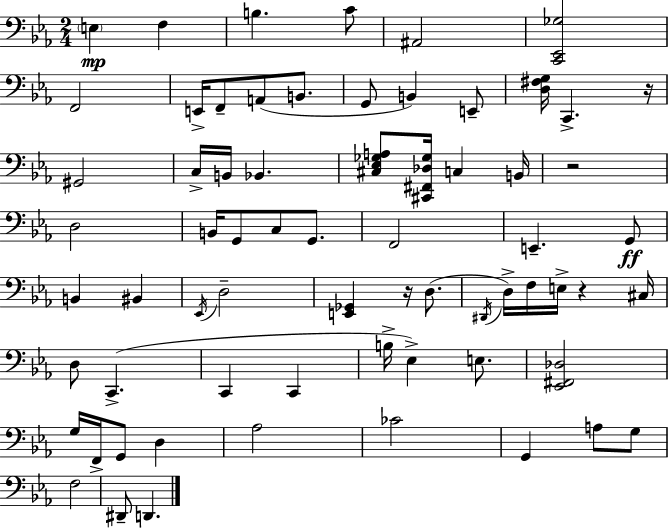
X:1
T:
M:2/4
L:1/8
K:Cm clef=bass
!mp!=E,2 F,2 | =B,3 C | ^A,,4 | [C,,E,,_G,]4 |
F,,4 | !accent!=E,,/2 !tenuto!F,, (=A,, =B,,3/2 | G,, =B,,2) !tenuto!=E,, | [D,^F,G,]/2 !accent!C,,3 z/2 |
^G,,4 | !accent!C,/2 =B,,/2 _B,,3 | [^C,E,_G,=A,] [^C,,^F,,_D,_G,]/2 =C,2 =B,,/2 | z4 |
D,4 | =B,,/2 G,, C, G,,3/2 | F,,4 | !tenuto!=E,,3 !ff!G,, |
=B,,2 ^B,,2 | {/E,,/2} !tenuto!D,4 | [=E,,_G,,]2 z/2 (D,3/2 | {/^D,,/2} !accent!=D,/2) F,/2 !accent!=E,/2 z2 ^C,/2 |
D, (!accent!C,,3 | C,,2 C,,2 | !accent!=B,/2 !accent!E,2) =E,3/2 | [E,,^F,,_D,]4 |
G,/2 !accent!F,,/2 G,, D,2 | A,4 | _C4 | G,,2 =A, G, |
F,4 | !tenuto!^D,, =D,,3 |]